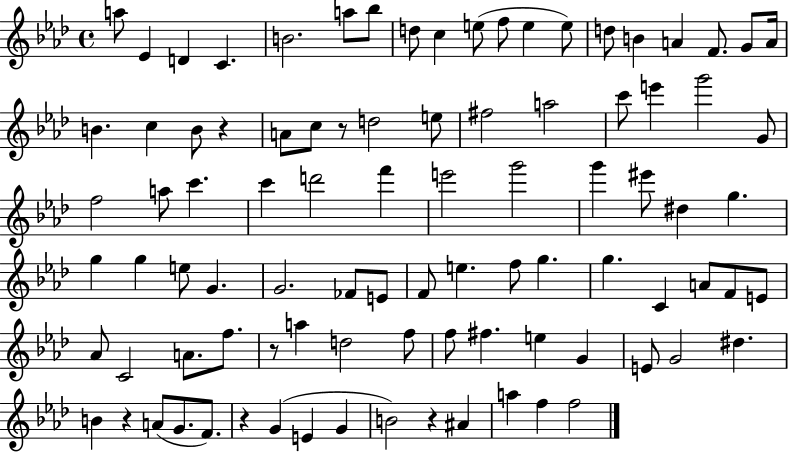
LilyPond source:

{
  \clef treble
  \time 4/4
  \defaultTimeSignature
  \key aes \major
  a''8 ees'4 d'4 c'4. | b'2. a''8 bes''8 | d''8 c''4 e''8( f''8 e''4 e''8) | d''8 b'4 a'4 f'8. g'8 a'16 | \break b'4. c''4 b'8 r4 | a'8 c''8 r8 d''2 e''8 | fis''2 a''2 | c'''8 e'''4 g'''2 g'8 | \break f''2 a''8 c'''4. | c'''4 d'''2 f'''4 | e'''2 g'''2 | g'''4 eis'''8 dis''4 g''4. | \break g''4 g''4 e''8 g'4. | g'2. fes'8 e'8 | f'8 e''4. f''8 g''4. | g''4. c'4 a'8 f'8 e'8 | \break aes'8 c'2 a'8. f''8. | r8 a''4 d''2 f''8 | f''8 fis''4. e''4 g'4 | e'8 g'2 dis''4. | \break b'4 r4 a'8( g'8. f'8.) | r4 g'4( e'4 g'4 | b'2) r4 ais'4 | a''4 f''4 f''2 | \break \bar "|."
}